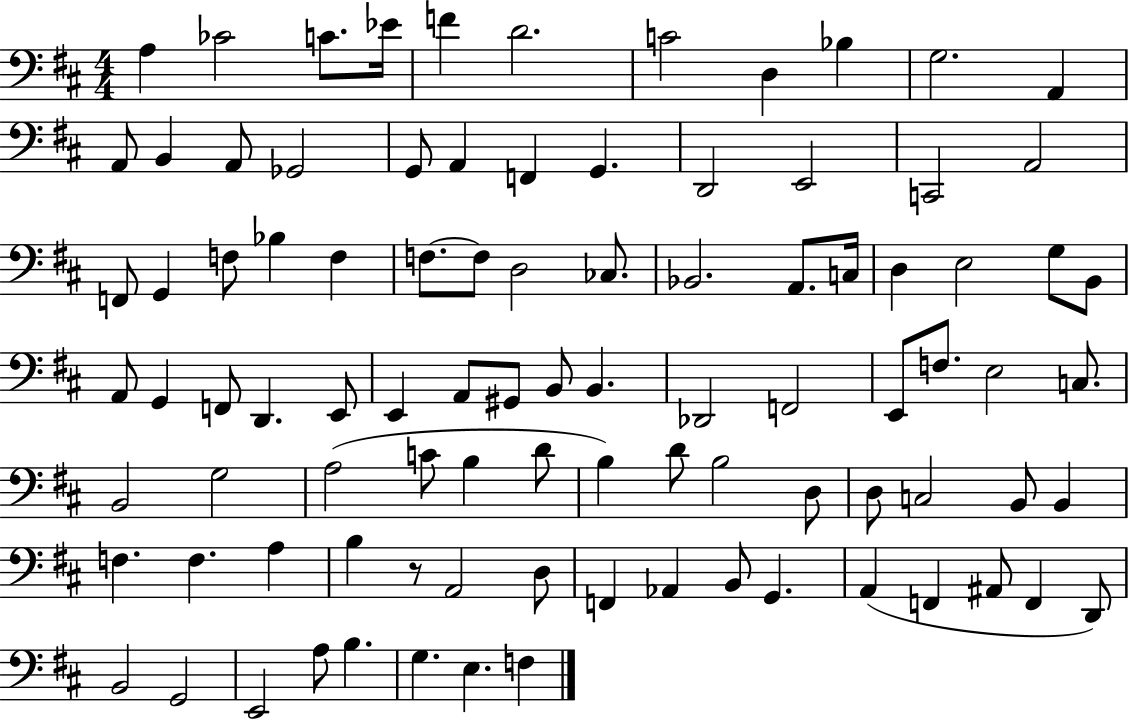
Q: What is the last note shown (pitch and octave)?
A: F3